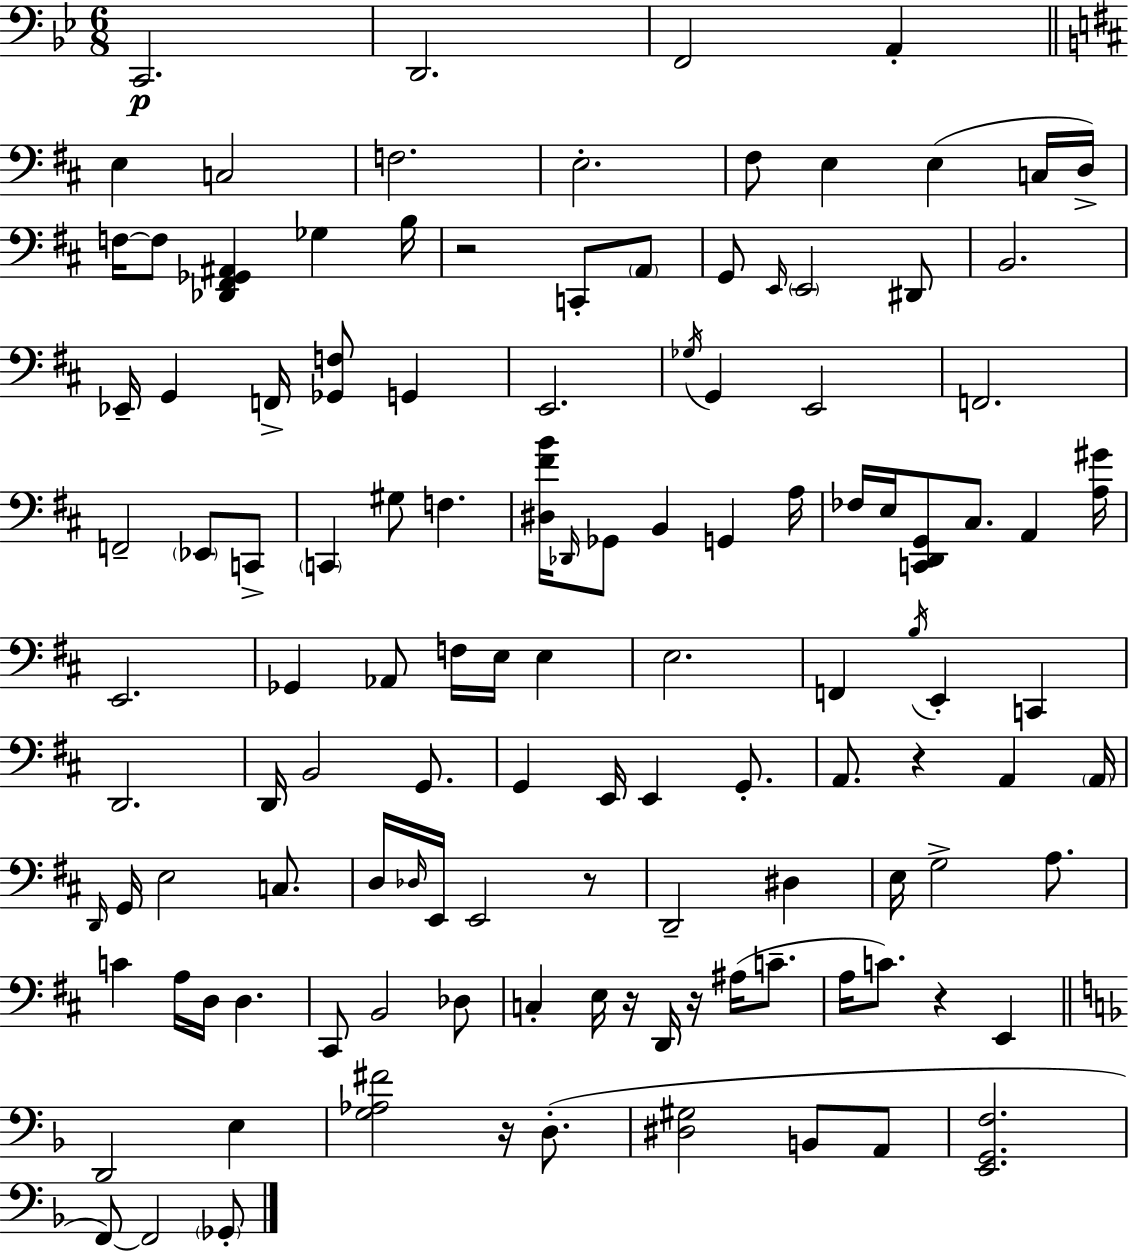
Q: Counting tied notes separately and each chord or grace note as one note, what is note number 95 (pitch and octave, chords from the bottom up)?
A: Db3